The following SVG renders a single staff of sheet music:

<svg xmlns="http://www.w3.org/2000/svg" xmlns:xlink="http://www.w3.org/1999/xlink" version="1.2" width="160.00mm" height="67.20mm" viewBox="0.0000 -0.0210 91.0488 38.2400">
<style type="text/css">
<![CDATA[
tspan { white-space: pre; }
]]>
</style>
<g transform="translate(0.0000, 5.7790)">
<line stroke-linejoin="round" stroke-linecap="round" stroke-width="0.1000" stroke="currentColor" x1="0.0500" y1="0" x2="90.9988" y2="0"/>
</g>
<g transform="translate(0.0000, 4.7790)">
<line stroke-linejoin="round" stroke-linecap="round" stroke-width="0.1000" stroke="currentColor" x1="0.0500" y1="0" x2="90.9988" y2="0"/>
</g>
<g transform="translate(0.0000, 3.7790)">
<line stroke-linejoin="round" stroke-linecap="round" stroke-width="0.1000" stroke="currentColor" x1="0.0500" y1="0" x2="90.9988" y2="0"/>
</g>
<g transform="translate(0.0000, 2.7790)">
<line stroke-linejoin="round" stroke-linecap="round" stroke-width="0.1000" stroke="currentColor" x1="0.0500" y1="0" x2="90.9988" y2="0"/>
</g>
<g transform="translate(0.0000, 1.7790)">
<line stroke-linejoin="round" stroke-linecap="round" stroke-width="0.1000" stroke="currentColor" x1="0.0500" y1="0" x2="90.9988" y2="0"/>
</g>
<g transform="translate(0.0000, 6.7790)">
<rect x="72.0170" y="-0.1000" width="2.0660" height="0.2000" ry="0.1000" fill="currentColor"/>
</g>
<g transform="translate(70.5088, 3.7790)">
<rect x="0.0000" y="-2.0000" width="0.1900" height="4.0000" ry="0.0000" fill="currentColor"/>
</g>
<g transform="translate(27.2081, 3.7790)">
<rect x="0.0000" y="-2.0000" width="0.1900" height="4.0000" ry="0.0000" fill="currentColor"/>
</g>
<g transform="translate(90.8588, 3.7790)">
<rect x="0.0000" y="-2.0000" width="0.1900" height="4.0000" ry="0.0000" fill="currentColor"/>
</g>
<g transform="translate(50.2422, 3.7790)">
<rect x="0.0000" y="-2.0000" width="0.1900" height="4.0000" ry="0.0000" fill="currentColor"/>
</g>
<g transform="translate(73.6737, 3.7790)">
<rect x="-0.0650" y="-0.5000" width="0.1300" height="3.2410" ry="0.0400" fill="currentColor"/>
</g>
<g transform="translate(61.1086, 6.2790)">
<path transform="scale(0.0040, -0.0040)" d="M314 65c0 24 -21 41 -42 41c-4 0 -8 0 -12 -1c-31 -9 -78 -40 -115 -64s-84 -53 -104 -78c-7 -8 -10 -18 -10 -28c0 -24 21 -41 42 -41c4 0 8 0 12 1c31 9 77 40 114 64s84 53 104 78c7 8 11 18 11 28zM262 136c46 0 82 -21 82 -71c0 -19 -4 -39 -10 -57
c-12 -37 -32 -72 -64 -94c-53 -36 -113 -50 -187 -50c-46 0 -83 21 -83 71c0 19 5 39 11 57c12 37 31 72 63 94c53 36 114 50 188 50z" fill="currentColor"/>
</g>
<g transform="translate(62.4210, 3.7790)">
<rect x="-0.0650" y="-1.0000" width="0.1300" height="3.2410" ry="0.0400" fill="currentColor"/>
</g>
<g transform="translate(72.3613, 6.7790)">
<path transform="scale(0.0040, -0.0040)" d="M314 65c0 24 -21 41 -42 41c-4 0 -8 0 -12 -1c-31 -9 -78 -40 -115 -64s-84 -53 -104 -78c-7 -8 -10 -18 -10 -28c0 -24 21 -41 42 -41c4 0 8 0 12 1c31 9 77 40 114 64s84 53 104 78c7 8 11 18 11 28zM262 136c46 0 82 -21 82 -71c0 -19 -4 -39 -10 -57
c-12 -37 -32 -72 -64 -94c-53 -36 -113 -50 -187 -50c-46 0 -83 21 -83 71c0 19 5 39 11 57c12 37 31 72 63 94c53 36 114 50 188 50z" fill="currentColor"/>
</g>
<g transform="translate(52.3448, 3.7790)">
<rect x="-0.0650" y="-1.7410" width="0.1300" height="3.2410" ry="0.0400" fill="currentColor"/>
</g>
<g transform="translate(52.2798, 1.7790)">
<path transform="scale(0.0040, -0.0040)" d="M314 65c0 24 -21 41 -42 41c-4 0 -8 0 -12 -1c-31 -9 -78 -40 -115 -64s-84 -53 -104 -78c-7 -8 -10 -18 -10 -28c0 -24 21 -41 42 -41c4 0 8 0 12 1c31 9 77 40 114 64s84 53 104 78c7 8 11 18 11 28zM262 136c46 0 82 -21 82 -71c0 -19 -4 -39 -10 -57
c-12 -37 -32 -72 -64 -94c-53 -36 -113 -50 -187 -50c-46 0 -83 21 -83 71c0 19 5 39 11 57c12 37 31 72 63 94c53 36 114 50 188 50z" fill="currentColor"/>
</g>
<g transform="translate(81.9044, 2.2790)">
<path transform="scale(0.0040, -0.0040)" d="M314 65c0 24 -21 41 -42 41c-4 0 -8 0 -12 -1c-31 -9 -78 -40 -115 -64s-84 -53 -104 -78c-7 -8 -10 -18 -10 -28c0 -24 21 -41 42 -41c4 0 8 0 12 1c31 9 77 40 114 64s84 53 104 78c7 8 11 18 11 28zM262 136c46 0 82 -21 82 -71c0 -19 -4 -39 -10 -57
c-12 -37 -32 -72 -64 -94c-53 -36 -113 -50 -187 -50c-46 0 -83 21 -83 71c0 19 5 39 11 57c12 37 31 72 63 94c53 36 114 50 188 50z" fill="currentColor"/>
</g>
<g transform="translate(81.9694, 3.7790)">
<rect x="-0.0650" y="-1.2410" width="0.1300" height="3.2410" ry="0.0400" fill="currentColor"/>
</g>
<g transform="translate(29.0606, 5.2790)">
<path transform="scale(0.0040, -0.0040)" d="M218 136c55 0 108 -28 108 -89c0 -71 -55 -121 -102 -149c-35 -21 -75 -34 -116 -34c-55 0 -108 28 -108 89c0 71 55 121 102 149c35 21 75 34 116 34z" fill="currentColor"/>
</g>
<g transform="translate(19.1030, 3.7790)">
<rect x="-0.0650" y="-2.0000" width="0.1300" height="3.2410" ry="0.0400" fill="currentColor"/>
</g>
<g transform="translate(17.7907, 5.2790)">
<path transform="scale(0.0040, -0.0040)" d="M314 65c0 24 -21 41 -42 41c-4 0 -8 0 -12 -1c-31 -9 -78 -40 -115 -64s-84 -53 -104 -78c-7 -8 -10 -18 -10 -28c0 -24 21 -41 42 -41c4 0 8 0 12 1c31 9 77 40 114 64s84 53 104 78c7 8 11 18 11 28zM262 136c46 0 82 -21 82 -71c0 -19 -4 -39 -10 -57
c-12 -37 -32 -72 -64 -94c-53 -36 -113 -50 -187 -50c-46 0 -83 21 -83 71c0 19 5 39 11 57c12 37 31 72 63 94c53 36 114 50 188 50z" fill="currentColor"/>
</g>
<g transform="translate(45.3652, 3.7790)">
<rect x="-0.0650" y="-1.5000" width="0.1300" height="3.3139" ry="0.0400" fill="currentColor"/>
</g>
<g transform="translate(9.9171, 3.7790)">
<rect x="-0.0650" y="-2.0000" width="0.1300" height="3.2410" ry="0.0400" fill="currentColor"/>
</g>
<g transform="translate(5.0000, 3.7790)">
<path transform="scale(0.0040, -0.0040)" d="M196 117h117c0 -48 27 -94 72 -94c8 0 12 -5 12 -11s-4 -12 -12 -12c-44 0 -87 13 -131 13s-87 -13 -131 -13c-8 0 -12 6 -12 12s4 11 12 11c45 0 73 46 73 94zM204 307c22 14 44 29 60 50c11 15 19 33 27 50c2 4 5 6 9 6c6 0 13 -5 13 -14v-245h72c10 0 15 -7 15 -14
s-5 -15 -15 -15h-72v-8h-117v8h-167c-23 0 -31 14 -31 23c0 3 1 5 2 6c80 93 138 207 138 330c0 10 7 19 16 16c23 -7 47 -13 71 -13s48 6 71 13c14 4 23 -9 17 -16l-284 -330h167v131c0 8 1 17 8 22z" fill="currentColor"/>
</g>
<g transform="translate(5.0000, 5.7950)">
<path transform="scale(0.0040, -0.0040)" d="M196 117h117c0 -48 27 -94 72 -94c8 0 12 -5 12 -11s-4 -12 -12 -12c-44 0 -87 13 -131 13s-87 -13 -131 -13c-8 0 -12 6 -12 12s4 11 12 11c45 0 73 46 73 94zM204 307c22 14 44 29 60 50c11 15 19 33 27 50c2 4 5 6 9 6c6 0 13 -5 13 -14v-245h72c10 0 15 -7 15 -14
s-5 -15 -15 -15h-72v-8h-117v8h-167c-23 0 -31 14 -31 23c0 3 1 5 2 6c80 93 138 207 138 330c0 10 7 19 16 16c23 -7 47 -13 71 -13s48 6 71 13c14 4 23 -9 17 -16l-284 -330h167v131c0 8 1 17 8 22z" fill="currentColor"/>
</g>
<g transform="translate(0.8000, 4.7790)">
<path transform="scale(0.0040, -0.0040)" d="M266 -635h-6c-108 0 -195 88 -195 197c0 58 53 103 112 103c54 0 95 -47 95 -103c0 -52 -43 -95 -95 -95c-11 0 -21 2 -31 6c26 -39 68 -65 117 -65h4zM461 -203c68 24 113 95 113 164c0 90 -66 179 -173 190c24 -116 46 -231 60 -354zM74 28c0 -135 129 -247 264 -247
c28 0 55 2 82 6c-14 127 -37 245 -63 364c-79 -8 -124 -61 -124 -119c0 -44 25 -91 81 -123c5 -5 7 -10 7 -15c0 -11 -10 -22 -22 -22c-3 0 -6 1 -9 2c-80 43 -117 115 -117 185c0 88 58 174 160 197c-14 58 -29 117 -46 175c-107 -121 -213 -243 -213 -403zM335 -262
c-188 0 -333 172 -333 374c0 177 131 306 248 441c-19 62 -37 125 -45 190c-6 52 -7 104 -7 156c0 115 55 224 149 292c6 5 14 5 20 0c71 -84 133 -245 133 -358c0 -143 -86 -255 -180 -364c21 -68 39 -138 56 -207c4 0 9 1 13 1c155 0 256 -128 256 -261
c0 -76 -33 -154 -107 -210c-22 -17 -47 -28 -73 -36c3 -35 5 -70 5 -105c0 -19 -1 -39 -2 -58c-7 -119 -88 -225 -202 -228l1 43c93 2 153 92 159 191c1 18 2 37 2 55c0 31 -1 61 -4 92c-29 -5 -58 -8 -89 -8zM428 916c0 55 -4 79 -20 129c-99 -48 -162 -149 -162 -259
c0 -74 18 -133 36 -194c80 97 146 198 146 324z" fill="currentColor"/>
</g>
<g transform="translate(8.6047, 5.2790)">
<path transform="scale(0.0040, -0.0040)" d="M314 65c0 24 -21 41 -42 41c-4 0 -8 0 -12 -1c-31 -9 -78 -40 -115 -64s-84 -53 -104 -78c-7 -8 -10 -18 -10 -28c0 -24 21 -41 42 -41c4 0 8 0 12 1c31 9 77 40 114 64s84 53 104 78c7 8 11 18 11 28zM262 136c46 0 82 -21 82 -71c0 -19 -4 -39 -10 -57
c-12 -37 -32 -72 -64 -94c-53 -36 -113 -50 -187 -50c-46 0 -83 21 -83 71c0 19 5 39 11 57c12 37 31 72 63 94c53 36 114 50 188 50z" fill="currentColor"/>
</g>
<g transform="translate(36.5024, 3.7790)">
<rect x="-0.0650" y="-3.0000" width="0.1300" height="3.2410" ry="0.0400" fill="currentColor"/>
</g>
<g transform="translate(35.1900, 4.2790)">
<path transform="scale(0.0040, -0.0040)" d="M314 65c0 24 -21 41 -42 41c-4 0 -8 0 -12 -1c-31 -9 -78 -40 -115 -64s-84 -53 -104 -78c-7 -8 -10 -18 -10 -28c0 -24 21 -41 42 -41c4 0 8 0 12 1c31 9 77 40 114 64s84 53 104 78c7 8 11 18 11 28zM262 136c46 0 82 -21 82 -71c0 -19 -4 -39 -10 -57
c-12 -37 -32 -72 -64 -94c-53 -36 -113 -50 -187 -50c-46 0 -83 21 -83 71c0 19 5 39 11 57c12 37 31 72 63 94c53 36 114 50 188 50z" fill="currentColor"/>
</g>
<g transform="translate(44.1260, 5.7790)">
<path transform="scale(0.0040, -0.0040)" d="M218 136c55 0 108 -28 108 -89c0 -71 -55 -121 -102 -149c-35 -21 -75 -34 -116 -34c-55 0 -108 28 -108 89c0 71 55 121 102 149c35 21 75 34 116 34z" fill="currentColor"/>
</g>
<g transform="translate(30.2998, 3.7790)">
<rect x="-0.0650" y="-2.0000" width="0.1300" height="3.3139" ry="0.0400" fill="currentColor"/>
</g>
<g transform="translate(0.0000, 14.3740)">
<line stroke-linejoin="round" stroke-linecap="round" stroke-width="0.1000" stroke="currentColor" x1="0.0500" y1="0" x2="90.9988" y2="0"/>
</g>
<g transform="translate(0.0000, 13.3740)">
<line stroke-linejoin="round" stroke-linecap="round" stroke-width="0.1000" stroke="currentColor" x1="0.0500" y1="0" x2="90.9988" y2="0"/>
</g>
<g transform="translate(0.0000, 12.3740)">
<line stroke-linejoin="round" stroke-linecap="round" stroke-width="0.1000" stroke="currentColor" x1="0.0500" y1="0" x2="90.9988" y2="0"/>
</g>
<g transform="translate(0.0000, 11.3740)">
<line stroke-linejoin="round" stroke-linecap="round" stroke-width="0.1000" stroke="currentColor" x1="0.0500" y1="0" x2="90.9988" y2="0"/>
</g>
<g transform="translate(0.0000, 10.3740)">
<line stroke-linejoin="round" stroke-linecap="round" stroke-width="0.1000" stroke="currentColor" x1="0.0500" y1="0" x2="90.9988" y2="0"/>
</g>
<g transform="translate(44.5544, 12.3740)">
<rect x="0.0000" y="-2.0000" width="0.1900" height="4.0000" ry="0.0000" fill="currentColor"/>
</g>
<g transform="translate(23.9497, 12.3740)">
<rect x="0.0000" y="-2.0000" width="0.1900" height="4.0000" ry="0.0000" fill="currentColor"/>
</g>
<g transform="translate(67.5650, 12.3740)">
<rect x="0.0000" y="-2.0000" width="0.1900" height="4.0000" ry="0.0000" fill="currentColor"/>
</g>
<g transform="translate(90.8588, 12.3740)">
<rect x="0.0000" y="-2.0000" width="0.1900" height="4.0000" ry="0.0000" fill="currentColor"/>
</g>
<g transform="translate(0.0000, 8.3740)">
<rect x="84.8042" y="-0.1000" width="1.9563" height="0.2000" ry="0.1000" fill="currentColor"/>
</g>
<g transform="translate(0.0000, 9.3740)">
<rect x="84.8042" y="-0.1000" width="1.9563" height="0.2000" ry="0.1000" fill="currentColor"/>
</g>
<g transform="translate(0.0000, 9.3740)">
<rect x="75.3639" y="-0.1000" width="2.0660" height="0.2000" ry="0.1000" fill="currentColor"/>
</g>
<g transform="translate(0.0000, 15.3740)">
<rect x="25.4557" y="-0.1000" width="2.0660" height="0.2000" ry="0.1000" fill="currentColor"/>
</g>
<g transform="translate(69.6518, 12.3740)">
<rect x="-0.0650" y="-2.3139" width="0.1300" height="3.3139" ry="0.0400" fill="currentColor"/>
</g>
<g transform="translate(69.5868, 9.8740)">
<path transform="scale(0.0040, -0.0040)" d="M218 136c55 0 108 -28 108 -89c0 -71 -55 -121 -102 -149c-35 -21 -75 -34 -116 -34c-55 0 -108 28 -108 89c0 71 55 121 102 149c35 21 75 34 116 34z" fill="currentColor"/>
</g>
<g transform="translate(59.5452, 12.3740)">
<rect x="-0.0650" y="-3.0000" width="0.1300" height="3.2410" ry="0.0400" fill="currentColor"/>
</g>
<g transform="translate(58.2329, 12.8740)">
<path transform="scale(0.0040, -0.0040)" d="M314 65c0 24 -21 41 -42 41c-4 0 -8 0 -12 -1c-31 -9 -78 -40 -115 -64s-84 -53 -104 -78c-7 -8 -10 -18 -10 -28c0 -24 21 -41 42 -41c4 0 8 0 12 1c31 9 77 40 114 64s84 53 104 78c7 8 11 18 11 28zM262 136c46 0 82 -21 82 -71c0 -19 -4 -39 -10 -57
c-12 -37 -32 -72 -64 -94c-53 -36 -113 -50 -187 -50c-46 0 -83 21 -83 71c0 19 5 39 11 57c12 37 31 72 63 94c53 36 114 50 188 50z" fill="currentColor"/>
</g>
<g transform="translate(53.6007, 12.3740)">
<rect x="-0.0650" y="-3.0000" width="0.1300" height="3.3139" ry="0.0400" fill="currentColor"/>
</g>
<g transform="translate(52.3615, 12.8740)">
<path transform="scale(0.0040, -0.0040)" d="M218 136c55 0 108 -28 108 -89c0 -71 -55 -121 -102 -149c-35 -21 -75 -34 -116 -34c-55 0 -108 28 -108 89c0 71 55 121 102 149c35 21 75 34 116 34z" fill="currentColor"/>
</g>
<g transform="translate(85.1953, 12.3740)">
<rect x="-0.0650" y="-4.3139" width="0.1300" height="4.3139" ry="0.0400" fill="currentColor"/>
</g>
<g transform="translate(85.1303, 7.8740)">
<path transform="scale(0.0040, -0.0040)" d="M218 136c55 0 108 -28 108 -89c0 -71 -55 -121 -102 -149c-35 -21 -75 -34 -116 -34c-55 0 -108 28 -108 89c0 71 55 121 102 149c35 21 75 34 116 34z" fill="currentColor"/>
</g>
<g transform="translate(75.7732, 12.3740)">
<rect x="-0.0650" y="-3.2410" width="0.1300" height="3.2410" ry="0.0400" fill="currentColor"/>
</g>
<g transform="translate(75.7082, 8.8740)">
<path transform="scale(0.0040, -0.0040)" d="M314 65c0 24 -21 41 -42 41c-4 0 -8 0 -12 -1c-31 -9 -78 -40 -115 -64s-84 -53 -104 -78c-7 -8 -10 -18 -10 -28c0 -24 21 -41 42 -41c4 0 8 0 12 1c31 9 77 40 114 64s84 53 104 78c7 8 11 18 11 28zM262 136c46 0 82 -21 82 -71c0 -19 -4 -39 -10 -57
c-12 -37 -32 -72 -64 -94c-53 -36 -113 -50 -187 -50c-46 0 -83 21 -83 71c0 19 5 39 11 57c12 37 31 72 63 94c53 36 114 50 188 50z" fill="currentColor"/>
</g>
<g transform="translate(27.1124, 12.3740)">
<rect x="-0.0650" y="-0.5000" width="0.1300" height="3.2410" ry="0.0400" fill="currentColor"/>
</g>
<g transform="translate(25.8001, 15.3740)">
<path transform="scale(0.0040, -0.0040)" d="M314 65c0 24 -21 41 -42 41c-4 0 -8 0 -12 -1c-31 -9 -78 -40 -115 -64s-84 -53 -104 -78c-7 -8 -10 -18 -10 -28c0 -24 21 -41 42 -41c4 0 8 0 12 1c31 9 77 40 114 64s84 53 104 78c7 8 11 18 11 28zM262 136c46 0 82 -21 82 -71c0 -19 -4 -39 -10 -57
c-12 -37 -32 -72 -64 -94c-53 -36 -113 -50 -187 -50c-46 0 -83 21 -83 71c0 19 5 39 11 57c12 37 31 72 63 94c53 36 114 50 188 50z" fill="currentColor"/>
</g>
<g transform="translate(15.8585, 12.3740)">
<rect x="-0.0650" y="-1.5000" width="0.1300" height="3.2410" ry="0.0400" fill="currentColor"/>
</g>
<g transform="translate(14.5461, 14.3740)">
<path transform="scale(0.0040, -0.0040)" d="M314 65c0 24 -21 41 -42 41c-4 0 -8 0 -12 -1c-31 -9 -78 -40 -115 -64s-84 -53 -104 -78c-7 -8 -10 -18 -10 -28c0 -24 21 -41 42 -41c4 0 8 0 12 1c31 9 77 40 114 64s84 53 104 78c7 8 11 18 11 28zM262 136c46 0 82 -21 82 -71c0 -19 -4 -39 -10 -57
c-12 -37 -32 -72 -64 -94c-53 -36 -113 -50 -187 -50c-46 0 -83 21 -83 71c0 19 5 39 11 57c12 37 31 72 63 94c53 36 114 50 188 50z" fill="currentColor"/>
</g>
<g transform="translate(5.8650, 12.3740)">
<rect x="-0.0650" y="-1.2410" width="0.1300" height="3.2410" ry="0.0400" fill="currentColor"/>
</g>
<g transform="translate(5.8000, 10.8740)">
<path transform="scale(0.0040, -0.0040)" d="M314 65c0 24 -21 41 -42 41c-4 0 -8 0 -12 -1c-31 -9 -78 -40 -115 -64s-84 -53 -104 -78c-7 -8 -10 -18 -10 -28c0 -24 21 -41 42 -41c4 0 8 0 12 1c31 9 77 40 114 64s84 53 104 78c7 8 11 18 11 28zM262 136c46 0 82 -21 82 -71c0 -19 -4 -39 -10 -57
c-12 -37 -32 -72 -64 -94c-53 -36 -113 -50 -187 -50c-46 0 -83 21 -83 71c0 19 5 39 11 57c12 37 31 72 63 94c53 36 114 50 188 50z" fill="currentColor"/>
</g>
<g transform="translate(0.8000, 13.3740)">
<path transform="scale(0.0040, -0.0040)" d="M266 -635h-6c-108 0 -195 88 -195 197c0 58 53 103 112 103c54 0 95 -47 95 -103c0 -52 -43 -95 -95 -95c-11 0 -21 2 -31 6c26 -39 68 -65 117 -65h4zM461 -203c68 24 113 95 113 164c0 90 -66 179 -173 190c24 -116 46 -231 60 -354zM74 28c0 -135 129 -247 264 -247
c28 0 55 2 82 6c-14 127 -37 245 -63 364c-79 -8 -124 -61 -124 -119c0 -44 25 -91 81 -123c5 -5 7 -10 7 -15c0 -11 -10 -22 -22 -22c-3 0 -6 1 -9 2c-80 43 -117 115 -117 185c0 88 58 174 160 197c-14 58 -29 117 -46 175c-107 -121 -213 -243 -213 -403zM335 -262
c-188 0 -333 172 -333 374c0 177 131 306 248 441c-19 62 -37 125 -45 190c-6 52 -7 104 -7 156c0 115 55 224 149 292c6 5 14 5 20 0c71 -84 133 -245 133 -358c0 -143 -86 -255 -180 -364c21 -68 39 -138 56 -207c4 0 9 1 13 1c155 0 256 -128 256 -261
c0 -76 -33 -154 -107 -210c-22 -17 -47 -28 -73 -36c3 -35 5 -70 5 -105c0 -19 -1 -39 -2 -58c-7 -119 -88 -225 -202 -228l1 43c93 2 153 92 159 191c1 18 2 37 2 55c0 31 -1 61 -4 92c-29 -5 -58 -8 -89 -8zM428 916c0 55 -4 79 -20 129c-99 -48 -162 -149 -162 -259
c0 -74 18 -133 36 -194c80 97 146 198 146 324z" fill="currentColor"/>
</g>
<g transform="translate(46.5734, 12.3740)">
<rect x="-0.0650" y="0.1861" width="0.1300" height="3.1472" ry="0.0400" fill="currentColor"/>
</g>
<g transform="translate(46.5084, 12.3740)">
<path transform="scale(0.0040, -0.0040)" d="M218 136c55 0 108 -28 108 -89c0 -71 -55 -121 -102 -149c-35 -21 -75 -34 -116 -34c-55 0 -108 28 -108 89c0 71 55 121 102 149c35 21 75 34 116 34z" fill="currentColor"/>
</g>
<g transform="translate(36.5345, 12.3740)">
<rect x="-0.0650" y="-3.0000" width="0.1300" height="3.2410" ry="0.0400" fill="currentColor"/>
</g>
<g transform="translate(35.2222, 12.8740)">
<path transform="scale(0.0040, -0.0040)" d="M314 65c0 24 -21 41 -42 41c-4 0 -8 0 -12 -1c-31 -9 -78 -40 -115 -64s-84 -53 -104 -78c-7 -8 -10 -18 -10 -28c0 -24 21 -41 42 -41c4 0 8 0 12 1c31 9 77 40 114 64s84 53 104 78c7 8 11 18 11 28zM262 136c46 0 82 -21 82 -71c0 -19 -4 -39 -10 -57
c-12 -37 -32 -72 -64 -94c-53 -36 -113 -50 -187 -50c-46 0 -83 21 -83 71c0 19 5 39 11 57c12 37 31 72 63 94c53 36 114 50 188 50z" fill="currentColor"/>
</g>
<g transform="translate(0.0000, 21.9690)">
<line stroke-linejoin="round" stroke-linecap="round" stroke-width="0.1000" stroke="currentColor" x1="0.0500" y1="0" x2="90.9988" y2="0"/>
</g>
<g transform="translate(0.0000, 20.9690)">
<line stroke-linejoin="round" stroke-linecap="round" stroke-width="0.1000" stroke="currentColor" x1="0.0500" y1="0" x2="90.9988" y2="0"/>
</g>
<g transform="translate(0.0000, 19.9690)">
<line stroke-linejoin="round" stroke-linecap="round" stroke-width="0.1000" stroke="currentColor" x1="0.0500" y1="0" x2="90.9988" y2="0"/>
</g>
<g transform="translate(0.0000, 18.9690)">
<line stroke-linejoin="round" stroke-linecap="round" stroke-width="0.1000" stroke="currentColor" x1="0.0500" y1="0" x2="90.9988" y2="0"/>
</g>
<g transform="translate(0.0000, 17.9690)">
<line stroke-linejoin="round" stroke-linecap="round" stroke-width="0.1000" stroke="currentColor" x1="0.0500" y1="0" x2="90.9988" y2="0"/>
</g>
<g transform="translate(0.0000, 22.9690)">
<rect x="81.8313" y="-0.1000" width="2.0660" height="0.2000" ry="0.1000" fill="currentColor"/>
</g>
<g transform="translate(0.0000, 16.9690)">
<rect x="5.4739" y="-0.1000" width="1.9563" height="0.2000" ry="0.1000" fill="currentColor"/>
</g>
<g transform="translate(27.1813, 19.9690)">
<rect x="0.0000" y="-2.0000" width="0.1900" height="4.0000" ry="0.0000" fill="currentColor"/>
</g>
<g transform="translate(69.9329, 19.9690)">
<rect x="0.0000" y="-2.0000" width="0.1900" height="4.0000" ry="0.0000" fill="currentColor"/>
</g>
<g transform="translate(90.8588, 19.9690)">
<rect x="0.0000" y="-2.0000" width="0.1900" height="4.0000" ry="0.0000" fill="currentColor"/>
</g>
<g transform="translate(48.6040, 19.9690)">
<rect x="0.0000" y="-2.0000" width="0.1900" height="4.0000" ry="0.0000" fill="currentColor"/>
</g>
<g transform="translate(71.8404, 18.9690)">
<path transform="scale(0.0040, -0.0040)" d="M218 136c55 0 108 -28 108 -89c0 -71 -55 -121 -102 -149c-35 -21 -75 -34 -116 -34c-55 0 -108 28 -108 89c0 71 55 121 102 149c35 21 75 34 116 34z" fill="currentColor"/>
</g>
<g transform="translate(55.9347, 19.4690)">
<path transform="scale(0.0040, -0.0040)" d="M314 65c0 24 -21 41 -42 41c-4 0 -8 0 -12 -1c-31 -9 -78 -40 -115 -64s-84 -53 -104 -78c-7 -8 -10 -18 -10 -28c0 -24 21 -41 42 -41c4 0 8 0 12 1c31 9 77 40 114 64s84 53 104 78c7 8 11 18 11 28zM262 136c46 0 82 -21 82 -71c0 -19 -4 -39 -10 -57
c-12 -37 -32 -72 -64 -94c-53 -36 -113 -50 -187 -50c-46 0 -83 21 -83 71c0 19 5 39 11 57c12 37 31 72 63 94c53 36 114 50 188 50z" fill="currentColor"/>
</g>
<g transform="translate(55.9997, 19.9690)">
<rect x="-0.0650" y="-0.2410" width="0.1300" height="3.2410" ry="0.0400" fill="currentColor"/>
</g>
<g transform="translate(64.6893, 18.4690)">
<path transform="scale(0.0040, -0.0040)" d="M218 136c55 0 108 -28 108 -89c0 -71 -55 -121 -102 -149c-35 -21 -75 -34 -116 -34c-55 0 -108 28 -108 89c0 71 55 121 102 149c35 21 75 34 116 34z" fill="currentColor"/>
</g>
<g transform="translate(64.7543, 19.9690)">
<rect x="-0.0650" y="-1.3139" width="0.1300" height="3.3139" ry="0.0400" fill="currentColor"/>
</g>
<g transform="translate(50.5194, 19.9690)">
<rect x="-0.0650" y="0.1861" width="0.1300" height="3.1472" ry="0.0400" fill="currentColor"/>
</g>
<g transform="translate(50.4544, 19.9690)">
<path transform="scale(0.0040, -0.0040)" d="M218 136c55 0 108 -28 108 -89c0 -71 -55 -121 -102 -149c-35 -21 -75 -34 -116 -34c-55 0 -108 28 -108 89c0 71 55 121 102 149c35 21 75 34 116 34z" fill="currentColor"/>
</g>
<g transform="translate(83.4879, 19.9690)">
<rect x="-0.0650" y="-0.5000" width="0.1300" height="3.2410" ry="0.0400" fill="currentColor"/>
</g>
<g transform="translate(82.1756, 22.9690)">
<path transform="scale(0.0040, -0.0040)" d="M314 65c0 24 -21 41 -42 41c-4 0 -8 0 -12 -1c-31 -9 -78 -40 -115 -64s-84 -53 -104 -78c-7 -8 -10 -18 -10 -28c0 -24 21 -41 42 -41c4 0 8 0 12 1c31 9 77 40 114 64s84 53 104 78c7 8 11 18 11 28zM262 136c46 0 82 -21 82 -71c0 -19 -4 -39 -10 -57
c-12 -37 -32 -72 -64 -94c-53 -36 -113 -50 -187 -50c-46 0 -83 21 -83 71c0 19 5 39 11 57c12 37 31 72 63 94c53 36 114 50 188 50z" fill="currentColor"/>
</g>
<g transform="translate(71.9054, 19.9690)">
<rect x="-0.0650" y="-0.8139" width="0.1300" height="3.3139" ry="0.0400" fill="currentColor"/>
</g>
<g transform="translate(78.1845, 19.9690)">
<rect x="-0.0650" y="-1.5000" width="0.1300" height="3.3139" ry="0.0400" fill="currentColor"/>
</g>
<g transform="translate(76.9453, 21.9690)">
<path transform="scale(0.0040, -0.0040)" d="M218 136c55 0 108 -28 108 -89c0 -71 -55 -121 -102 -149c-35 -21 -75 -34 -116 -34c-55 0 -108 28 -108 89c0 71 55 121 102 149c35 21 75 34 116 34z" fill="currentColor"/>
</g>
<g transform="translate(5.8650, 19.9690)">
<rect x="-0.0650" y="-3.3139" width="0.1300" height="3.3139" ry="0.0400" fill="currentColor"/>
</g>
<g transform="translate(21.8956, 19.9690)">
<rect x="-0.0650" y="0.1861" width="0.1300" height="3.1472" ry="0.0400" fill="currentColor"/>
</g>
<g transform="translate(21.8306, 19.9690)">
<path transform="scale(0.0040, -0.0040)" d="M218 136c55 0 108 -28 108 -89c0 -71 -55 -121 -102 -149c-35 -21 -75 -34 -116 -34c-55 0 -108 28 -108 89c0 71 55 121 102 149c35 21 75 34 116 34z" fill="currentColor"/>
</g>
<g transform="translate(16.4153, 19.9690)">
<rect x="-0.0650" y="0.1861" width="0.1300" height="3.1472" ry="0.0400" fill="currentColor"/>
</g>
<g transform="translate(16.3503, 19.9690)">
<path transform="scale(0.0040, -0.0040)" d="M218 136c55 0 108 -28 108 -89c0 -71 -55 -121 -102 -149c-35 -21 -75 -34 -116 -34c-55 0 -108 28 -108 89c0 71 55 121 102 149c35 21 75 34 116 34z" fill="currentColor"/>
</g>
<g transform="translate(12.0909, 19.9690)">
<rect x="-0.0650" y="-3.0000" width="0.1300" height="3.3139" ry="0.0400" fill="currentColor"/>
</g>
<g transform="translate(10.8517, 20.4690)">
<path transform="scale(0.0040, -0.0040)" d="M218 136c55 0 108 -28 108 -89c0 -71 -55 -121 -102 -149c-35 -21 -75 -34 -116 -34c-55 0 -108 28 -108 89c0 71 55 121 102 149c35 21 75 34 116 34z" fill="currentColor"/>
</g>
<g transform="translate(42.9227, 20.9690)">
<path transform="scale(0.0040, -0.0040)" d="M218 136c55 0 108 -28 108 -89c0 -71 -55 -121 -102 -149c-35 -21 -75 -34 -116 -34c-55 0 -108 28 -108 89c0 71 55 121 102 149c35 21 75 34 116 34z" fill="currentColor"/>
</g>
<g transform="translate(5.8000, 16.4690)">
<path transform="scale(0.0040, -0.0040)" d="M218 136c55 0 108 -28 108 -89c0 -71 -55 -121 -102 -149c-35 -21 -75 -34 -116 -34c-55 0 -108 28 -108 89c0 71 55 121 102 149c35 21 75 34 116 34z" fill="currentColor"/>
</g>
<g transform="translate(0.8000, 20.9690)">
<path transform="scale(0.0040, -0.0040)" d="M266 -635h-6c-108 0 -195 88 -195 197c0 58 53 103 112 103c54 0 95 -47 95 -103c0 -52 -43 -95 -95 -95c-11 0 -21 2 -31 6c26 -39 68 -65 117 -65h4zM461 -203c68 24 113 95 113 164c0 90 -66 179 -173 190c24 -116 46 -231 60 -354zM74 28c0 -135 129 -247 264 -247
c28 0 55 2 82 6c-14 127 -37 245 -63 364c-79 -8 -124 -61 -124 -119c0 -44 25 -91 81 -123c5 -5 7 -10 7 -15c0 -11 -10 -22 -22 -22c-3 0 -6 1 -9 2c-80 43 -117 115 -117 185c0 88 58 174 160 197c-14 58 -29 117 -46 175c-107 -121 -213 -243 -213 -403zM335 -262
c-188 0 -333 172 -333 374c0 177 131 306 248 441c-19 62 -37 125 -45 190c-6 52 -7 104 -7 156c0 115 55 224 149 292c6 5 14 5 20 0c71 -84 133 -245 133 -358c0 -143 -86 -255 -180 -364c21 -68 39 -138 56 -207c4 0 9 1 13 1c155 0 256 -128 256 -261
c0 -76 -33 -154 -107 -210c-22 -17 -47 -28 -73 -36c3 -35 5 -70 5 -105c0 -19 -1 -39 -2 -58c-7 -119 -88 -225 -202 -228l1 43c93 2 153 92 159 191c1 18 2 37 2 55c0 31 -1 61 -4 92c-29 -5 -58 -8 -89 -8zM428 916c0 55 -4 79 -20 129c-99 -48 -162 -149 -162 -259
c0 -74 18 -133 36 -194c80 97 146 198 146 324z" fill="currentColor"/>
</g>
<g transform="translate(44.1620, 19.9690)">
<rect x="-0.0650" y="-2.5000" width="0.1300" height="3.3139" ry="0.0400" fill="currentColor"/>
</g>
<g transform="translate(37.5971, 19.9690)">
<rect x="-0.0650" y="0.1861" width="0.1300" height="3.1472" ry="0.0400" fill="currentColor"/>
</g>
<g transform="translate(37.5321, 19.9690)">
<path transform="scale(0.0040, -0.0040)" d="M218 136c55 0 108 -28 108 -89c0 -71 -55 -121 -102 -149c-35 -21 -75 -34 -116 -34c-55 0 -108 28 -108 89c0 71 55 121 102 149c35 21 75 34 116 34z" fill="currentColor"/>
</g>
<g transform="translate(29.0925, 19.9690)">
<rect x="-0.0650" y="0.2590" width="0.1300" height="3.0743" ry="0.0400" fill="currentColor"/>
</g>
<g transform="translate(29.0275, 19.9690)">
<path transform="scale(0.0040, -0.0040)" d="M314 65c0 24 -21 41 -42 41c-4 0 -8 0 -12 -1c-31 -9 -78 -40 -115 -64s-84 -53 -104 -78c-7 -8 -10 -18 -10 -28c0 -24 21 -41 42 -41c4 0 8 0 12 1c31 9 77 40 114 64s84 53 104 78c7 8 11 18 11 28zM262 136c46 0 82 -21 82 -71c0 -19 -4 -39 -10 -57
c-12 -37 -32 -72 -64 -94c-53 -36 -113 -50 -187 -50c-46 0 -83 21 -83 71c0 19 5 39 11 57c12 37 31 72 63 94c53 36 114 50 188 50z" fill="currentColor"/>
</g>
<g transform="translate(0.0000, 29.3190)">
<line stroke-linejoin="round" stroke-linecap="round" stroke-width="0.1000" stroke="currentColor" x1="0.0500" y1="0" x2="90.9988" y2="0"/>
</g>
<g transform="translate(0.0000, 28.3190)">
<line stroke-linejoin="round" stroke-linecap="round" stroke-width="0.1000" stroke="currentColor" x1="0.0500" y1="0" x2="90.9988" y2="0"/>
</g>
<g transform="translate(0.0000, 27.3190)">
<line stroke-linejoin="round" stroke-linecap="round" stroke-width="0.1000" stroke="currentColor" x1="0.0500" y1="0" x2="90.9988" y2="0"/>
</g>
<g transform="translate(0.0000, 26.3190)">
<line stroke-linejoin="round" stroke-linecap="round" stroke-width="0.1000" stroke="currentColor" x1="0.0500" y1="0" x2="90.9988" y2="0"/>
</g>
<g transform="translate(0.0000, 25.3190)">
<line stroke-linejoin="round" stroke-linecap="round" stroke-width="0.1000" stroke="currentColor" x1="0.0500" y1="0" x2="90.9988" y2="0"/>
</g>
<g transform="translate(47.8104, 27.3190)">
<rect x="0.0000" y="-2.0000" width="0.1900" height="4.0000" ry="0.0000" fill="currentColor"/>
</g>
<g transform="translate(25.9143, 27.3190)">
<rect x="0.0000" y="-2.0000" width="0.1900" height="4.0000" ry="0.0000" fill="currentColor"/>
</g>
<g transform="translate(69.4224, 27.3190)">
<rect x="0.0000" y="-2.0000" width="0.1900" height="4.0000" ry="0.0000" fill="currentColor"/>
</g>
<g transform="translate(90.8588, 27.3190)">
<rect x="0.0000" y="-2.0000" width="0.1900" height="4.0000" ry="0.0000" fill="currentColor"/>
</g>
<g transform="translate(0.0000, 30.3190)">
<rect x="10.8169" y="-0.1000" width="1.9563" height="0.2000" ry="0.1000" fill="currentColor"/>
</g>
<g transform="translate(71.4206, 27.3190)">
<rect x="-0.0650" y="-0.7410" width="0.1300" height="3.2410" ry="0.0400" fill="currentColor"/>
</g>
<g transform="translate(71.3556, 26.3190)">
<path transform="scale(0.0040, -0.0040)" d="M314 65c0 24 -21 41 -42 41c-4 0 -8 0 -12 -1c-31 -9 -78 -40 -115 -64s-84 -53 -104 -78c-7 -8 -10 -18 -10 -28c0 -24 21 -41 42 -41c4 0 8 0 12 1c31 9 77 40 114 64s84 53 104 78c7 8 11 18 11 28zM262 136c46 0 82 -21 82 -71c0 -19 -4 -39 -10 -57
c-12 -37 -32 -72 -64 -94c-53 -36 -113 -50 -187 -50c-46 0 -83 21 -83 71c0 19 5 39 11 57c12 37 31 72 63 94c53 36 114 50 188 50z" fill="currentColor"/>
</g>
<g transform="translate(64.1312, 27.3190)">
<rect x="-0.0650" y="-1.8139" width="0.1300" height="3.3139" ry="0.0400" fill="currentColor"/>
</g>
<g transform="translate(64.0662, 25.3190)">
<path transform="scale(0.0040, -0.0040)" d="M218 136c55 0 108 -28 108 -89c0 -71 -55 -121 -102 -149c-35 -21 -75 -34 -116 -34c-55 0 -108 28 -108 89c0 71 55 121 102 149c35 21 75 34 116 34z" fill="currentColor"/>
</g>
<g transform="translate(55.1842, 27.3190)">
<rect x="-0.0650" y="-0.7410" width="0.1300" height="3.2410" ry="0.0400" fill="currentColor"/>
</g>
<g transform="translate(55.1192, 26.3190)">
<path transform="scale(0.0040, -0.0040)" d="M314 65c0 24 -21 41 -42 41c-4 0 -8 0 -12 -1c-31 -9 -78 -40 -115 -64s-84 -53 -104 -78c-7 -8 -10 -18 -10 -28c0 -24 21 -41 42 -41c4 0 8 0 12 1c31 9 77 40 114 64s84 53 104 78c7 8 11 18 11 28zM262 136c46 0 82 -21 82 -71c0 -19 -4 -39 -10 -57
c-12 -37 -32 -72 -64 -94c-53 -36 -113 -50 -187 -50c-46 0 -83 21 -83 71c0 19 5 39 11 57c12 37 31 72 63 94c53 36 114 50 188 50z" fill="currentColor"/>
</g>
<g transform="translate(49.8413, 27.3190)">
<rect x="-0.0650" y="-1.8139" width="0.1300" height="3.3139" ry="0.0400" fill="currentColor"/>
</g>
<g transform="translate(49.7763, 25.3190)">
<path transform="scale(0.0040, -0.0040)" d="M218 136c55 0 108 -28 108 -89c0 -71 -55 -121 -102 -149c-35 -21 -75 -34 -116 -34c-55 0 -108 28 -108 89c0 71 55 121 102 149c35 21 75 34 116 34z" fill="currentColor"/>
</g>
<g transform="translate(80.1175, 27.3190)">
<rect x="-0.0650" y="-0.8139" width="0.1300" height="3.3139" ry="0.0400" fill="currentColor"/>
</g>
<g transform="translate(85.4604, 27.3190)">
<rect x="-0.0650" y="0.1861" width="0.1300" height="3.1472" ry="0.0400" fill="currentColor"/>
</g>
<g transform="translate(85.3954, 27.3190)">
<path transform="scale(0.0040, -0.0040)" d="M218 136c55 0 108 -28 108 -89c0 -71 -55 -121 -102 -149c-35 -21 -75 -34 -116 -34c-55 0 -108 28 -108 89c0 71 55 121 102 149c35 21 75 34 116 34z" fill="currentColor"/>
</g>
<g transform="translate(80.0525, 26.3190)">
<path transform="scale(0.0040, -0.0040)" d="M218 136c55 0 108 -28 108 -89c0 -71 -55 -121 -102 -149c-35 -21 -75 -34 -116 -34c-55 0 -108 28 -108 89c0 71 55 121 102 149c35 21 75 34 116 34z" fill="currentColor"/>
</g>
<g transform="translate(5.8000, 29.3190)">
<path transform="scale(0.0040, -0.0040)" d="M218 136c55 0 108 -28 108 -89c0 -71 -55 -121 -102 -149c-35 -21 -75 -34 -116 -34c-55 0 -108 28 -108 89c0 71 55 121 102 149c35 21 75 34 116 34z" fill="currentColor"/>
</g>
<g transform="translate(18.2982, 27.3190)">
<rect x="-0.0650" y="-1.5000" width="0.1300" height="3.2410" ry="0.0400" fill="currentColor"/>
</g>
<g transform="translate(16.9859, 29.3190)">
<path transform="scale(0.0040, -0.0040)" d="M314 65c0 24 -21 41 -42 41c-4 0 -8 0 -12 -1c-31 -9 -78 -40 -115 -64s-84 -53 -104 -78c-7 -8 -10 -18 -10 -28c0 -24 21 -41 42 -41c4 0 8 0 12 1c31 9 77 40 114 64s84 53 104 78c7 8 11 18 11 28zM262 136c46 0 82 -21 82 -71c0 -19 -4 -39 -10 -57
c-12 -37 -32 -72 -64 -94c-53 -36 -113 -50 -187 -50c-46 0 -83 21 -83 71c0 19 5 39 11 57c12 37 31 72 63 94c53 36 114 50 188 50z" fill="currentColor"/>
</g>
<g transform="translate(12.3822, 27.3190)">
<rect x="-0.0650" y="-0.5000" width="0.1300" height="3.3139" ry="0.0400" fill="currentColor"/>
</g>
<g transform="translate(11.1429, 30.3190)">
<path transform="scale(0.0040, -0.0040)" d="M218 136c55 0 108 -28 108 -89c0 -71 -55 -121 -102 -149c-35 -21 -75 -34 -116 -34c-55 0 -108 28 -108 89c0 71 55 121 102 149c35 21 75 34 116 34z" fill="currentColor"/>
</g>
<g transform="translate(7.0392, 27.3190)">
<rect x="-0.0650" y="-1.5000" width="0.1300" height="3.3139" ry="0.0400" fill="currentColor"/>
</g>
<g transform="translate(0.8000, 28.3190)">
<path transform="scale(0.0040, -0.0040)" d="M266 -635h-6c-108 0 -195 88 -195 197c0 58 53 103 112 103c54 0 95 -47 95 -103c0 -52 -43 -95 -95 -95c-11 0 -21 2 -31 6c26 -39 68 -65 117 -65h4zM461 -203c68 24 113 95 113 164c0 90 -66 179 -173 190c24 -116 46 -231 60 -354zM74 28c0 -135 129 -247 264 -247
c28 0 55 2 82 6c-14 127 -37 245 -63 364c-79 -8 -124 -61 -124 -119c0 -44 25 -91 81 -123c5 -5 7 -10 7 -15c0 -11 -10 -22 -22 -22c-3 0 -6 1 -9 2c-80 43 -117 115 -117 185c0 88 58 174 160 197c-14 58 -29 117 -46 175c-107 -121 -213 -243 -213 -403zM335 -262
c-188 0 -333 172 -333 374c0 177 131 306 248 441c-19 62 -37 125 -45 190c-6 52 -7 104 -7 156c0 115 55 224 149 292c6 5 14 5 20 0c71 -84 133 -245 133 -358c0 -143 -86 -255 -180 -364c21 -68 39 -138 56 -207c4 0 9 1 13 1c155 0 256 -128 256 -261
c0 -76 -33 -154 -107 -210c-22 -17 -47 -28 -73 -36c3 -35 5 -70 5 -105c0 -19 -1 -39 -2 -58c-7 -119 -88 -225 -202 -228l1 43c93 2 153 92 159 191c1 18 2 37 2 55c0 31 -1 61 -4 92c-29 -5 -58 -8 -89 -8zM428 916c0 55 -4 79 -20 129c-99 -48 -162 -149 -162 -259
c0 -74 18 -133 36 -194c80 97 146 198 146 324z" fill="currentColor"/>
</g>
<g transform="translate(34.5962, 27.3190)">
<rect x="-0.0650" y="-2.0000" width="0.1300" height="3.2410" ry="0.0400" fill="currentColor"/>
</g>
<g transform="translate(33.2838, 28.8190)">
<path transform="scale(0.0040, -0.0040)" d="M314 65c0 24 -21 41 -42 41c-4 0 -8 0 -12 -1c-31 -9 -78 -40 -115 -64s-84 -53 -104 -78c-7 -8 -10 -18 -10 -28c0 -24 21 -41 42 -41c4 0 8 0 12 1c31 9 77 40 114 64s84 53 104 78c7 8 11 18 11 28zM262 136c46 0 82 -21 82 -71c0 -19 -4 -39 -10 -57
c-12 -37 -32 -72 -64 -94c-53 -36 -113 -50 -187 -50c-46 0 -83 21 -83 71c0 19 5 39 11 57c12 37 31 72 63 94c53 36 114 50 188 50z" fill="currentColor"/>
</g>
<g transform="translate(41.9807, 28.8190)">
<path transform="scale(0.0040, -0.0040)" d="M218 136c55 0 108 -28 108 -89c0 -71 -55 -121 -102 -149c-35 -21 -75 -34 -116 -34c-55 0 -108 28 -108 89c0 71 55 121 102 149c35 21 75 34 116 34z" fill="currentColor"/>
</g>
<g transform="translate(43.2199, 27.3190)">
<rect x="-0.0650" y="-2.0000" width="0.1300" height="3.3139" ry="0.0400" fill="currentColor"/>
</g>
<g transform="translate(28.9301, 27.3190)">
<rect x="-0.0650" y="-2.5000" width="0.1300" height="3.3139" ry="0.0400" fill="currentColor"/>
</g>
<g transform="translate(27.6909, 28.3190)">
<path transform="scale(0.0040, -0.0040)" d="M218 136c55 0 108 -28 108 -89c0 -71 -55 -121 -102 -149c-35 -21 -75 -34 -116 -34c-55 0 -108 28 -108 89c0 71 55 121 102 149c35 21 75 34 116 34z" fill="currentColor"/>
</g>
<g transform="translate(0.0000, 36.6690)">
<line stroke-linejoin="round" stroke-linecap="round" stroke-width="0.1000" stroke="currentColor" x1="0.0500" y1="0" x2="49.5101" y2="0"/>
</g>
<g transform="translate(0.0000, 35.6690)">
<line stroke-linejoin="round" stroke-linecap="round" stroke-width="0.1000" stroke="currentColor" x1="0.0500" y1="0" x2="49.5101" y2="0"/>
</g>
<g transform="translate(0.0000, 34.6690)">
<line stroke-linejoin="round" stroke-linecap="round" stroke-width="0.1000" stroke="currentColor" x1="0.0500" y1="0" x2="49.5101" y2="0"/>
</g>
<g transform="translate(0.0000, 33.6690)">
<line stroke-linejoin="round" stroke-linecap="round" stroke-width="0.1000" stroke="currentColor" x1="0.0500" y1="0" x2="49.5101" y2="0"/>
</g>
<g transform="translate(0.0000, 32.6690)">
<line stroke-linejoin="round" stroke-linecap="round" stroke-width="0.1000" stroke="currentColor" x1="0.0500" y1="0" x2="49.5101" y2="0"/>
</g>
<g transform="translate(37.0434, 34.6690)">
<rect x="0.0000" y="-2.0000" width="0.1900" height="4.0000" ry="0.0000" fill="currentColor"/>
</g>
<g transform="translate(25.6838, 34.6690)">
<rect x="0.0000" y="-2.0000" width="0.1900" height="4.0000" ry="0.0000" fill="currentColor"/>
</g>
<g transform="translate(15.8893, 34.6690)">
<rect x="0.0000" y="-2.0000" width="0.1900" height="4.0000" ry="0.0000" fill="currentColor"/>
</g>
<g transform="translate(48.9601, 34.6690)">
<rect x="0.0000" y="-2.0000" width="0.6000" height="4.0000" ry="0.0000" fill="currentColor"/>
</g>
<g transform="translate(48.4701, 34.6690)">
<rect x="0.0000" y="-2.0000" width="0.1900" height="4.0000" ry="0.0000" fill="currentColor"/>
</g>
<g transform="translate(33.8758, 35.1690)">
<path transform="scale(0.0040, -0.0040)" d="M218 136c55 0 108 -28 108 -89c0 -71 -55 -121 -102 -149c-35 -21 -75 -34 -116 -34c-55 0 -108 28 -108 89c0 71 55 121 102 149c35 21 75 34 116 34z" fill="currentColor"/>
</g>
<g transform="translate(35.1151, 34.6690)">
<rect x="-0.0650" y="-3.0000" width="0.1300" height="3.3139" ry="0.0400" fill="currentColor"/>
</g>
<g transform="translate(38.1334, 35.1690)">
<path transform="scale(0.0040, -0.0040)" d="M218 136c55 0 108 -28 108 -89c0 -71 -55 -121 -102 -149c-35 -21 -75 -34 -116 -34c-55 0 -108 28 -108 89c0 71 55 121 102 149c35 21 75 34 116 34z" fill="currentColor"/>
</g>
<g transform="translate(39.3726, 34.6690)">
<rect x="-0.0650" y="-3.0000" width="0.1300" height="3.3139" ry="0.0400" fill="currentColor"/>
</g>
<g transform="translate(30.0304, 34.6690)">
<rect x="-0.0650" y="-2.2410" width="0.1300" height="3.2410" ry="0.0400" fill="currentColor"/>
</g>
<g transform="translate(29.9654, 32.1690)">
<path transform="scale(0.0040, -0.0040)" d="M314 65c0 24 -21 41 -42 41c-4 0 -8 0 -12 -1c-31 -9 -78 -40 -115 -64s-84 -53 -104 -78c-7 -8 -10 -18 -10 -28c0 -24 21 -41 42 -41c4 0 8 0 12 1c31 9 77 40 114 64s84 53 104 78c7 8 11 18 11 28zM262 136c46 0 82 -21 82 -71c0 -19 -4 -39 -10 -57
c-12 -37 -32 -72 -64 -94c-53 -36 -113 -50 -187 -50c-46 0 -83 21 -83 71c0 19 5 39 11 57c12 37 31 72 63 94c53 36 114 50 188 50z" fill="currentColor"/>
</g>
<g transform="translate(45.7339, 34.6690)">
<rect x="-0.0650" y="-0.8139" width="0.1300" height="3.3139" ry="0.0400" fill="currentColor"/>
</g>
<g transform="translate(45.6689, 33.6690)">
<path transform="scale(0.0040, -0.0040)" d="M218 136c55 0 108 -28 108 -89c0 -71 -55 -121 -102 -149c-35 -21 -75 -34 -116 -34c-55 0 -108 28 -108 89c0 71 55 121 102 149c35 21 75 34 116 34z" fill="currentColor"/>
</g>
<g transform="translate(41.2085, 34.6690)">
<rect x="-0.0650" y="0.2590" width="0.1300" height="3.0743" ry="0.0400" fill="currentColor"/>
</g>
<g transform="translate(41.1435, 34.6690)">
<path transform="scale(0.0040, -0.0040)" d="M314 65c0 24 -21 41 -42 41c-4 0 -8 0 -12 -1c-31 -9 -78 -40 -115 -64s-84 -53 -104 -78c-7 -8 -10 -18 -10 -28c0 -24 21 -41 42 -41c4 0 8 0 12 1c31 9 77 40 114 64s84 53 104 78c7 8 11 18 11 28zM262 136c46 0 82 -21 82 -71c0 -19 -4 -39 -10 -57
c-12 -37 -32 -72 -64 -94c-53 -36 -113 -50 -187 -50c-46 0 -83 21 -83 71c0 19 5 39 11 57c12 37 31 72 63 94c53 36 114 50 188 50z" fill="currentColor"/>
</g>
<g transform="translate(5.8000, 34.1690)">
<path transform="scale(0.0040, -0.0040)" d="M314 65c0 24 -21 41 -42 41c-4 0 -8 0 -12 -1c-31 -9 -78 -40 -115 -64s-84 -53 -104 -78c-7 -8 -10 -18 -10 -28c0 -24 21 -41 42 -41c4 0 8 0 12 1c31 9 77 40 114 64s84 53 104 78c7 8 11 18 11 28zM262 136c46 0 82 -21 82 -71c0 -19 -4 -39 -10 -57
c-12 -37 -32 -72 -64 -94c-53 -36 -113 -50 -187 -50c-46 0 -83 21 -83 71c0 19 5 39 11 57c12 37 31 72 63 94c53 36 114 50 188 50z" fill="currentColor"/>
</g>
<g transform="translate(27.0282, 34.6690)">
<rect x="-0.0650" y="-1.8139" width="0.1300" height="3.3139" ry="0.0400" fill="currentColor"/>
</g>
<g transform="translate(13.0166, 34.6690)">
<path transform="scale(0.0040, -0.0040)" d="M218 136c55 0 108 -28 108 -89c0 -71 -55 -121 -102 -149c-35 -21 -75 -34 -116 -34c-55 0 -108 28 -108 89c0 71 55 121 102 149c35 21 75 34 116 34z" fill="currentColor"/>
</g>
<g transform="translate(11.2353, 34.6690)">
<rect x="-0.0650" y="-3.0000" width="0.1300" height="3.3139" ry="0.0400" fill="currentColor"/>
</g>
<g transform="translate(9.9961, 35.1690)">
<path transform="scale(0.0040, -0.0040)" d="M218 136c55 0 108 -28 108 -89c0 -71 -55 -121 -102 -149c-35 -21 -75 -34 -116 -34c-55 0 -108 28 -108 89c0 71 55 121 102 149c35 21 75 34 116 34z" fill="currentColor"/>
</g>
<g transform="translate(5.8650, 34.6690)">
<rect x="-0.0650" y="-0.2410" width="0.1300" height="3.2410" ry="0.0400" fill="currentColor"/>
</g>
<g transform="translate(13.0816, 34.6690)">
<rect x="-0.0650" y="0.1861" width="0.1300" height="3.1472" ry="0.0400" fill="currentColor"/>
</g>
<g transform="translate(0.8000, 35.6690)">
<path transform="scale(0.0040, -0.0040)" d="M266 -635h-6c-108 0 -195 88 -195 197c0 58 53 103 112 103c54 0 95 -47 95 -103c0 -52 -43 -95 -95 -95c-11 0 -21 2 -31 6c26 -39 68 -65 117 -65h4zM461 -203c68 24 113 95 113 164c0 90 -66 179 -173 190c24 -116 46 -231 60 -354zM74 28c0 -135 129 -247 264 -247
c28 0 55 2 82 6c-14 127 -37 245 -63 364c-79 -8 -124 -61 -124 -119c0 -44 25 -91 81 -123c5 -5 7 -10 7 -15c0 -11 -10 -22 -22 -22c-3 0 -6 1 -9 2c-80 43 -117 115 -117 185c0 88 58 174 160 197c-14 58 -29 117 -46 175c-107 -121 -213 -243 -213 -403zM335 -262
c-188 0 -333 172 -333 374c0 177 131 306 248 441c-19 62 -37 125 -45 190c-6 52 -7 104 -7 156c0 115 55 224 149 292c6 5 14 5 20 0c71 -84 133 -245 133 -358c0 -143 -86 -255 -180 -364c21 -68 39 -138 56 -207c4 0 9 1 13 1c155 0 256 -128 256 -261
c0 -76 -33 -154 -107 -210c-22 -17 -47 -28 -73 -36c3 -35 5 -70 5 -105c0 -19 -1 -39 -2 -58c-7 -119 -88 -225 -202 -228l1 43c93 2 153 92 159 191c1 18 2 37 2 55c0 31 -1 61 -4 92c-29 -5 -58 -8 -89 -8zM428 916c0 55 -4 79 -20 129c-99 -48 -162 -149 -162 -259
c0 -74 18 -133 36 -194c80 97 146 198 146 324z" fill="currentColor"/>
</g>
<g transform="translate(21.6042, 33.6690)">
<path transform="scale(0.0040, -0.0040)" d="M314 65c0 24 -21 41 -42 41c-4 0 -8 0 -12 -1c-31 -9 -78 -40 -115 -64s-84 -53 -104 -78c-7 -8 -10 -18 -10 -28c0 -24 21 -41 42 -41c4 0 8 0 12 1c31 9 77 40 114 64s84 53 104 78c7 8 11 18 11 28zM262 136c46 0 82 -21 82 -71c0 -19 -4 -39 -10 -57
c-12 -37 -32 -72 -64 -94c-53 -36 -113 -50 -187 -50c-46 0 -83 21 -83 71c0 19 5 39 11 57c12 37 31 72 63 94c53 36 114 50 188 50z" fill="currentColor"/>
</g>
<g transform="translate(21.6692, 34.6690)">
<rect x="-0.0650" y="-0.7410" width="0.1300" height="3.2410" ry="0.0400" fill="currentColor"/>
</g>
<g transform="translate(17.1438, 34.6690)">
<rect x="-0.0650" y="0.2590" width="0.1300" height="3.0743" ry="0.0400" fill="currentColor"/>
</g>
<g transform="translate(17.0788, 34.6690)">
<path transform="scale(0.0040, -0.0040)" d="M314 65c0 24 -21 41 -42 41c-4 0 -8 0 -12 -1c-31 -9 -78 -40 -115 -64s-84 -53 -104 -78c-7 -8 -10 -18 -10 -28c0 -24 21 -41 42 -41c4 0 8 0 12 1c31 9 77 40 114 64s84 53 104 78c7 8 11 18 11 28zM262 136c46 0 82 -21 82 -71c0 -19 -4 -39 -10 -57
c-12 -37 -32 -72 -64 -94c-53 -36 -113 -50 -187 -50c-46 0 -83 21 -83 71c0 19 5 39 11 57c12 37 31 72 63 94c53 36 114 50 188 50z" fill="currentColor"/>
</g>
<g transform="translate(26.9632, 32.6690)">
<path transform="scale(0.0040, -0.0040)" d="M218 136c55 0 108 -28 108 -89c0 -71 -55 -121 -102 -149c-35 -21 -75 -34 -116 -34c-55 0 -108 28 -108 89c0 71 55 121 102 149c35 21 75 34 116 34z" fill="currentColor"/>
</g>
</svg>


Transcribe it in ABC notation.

X:1
T:
M:4/4
L:1/8
K:C
F4 F4 | F2 A4 E2 | f4 D4 | C4 e4 |
e4 E4 | C4 A4 | B2 A2 A4 | g2 b4 d'2 |
b2 A2 B2 B2 | B4 B2 G2 | B2 c4 e2 | d2 E2 C4 |
E2 C2 E4 | G2 F4 F2 | f2 d4 f2 | d4 d2 B2 |
c4 A2 B2 | B4 d4 | f2 g4 A2 | A2 B4 d2 |]